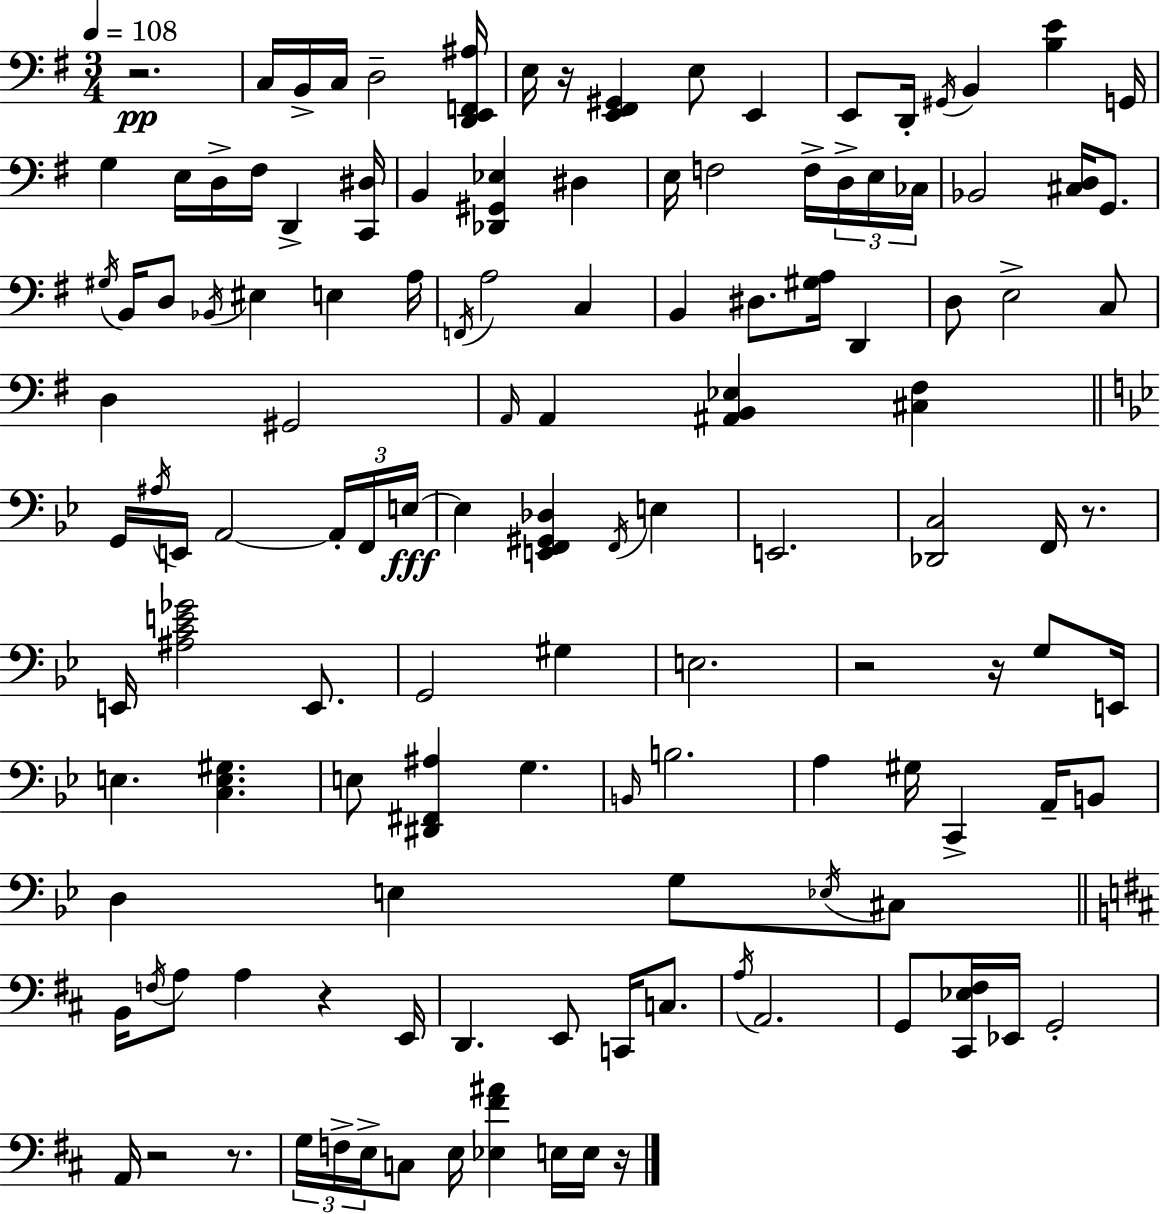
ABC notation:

X:1
T:
M:3/4
L:1/8
Q:1/4=108
K:Em clef=bass
!pp!z6 | C,/2 !accent!B,,/2 C,/2 !tenuto!D,4 [D,,E,,=F,,^A,]/2 | E,/2 z/2 [E,,F,,^G,,]2 E, E,,2 | E,, .D,,/2 {/^G,,/2} B,,2 [B,E]2 =G,,/2 |
G,2 E,/2 !accent!D,/2 F,/2 !accent!D,,2 [C,,^D,]/2 | B,,2 [_D,,^G,,_E,]2 ^D,2 | E,/2 =F,4 !accent!=F,/2 (3!accent!D,/2 E,/2 _C,/2 | _B,,4 [^C,D,]/2 G,,3/2 |
{/^G,/2} B,,/2 D, {/_B,,/2} ^E,2 =E,2 A,/2 | {/=F,,/2} A,4 C,2 | B,,2 ^D,3/2 [^G,A,]/2 =D,,2 | D, !accent!E,4 C, |
D,2 ^G,,4 | {A,,/2} A,,2 [^A,,B,,_E,]2 [^C,F,]2 ||
K:Bb clef=bass
G,,/2 {/^A,/2} =E,,/2 =A,,4- (3.=A,,/2 F,,/2 !fff!=E,/2- | =E,2 [=E,,F,,^G,,_D,]2 {/F,,/2} =E,2 | =E,,6 | [_D,,C,]4 F,,/2 z3/2 |
=E,,/2 [^A,C=E_G]4 =E,,3/2 | G,,4 ^G,2 | =E,6 | z4 z/2 G, =E,,/2 |
=E,3 [C,=E,^G,]3 | =E, [^D,,^F,,^A,]2 G,3 | {=B,,/2} =B,6 | A,2 ^G,/2 !accent!C,,2 !tenuto!A,,/2 =B,, |
D,2 =E,2 G, {/_E,/2} ^C, ||
K:Bm clef=bass
B,,/2 {/=F,/2} A, A,2 z2 E,,/2 | D,,3 E,, =C,,/2 =C,3/2 | {/A,/2} A,,6 | G,, [C,,_E,F,]/2 _E,,/2 .G,,4 |
A,,/2 z4 z3/2 | (3G,/2 !accent!=F,/2 !accent!E,/2 =C, E,/2 [_E,^F^A]2 =E,/2 =E,/2 z/2 |]